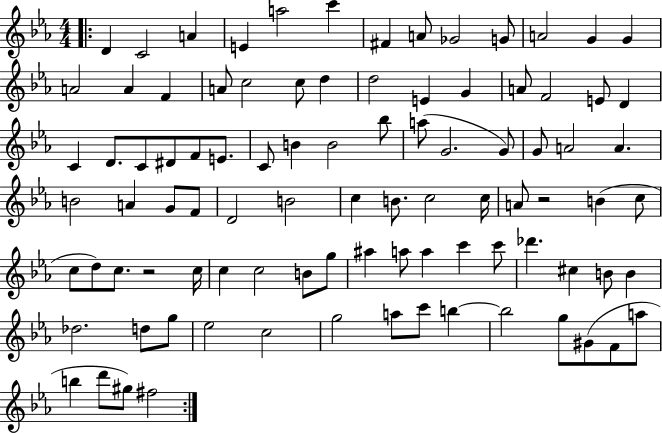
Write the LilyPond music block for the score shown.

{
  \clef treble
  \numericTimeSignature
  \time 4/4
  \key ees \major
  \repeat volta 2 { \bar ".|:" d'4 c'2 a'4 | e'4 a''2 c'''4 | fis'4 a'8 ges'2 g'8 | a'2 g'4 g'4 | \break a'2 a'4 f'4 | a'8 c''2 c''8 d''4 | d''2 e'4 g'4 | a'8 f'2 e'8 d'4 | \break c'4 d'8. c'8 dis'8 f'8 e'8. | c'8 b'4 b'2 bes''8 | a''8( g'2. g'8) | g'8 a'2 a'4. | \break b'2 a'4 g'8 f'8 | d'2 b'2 | c''4 b'8. c''2 c''16 | a'8 r2 b'4( c''8 | \break c''8 d''8) c''8. r2 c''16 | c''4 c''2 b'8 g''8 | ais''4 a''8 a''4 c'''4 c'''8 | des'''4. cis''4 b'8 b'4 | \break des''2. d''8 g''8 | ees''2 c''2 | g''2 a''8 c'''8 b''4~ | b''2 g''8 gis'8( f'8 a''8 | \break b''4 d'''8 gis''8) fis''2 | }
}